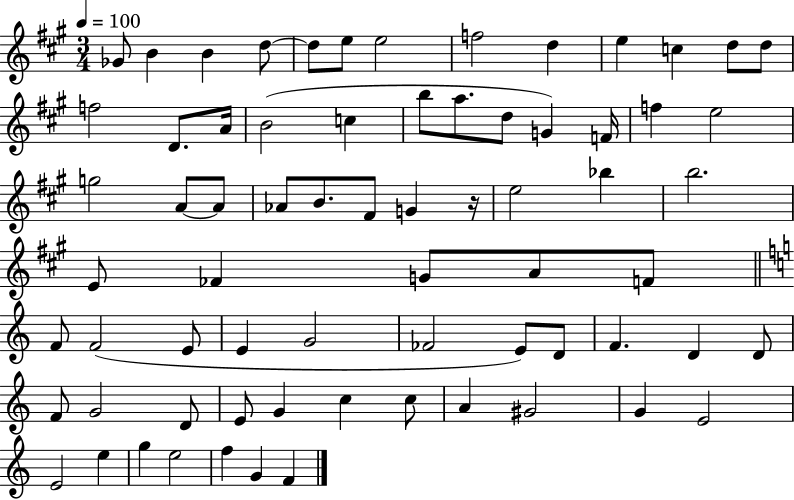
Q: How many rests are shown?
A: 1